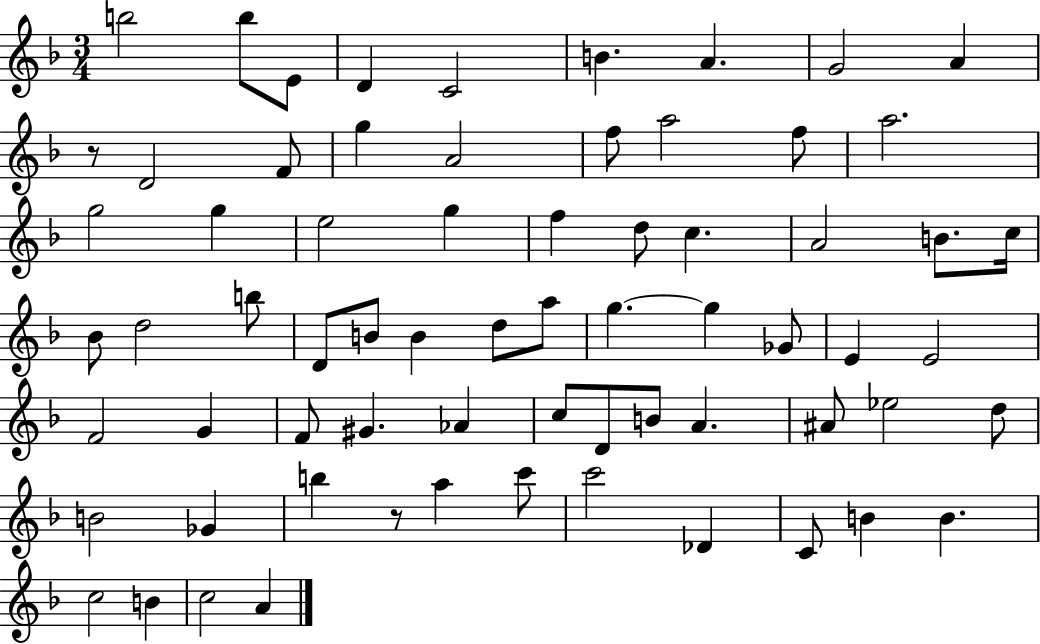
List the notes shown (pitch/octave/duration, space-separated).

B5/h B5/e E4/e D4/q C4/h B4/q. A4/q. G4/h A4/q R/e D4/h F4/e G5/q A4/h F5/e A5/h F5/e A5/h. G5/h G5/q E5/h G5/q F5/q D5/e C5/q. A4/h B4/e. C5/s Bb4/e D5/h B5/e D4/e B4/e B4/q D5/e A5/e G5/q. G5/q Gb4/e E4/q E4/h F4/h G4/q F4/e G#4/q. Ab4/q C5/e D4/e B4/e A4/q. A#4/e Eb5/h D5/e B4/h Gb4/q B5/q R/e A5/q C6/e C6/h Db4/q C4/e B4/q B4/q. C5/h B4/q C5/h A4/q